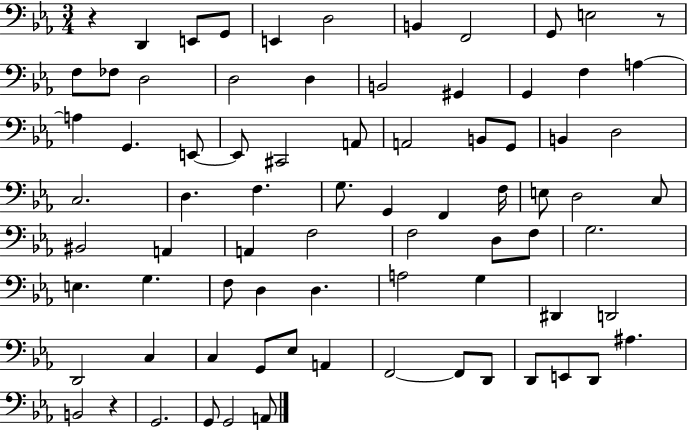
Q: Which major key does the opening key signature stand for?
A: Eb major